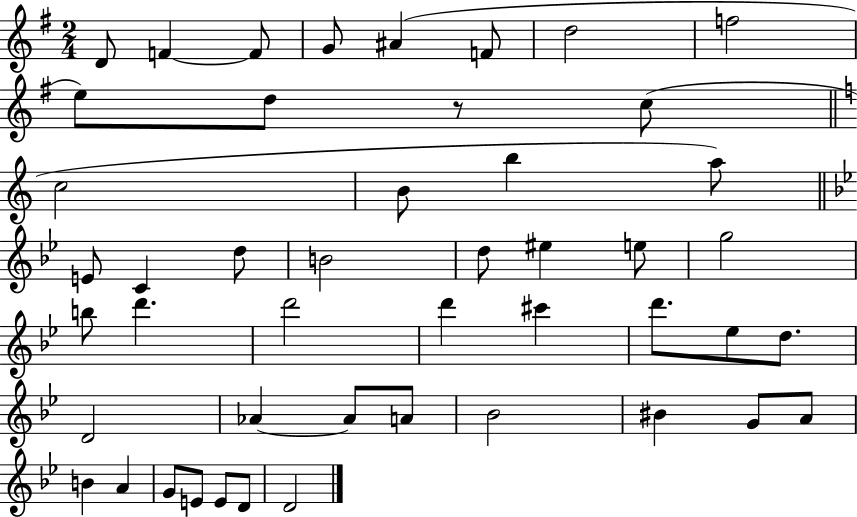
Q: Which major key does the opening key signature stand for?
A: G major